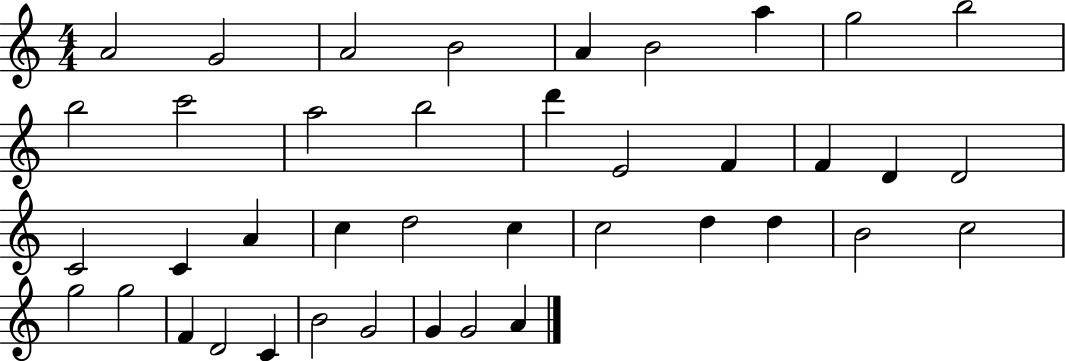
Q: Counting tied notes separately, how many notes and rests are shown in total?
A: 40